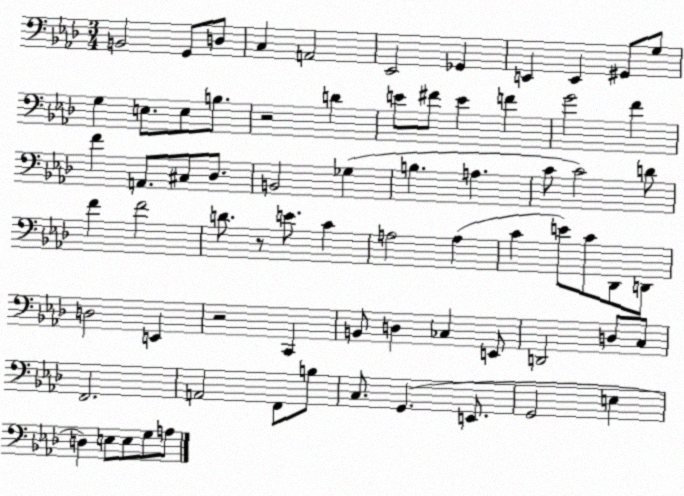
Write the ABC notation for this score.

X:1
T:
M:3/4
L:1/8
K:Ab clef=bass
=B,,4 G,, =D, | C,2 =A,,4 | E,,4 _G,,2 | =E,,2 =E,,2 ^G,, =G, |
G,2 =E,3/2 =E, =B,3/2 | z4 =D2 | =E ^F =E2 =F2 | G4 F2 |
F2 =A,,3/2 ^C, D,3/2 | =B,,4 (_G,2 | =B,3 =A,3 | C C4) =D |
F2 F4 | =D3/2 z =E3/2 C2 | =A,4 (=A,2 | C2 =E) C D,, =D,, |
=D,4 =E,,2 | z4 C,,2 | =B,, =D,2 _C,2 =E,, | =D,,4 =D, C, |
F,,6 | =A,,4 F,, =B, | C,3/2 (G,,3 =E,,3/2 | G,,4 =E,2 |
=D,2) =E, =E, G, =A, |]